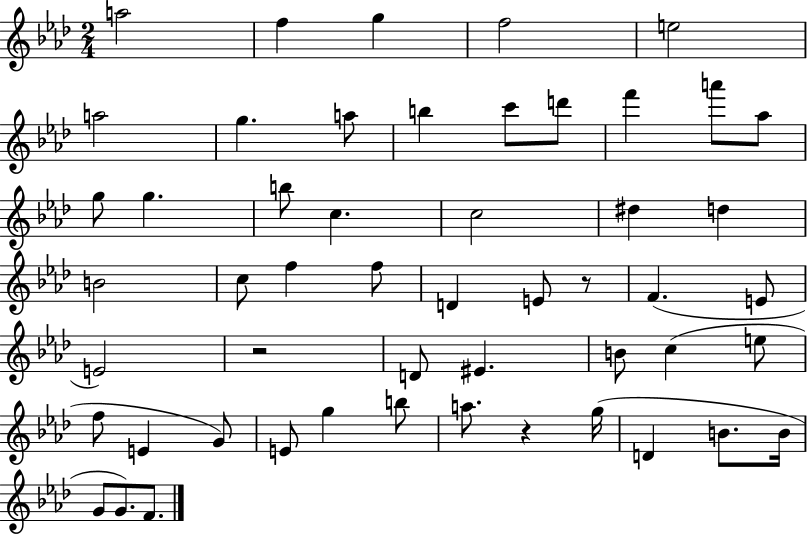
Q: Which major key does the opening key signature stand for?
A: Ab major